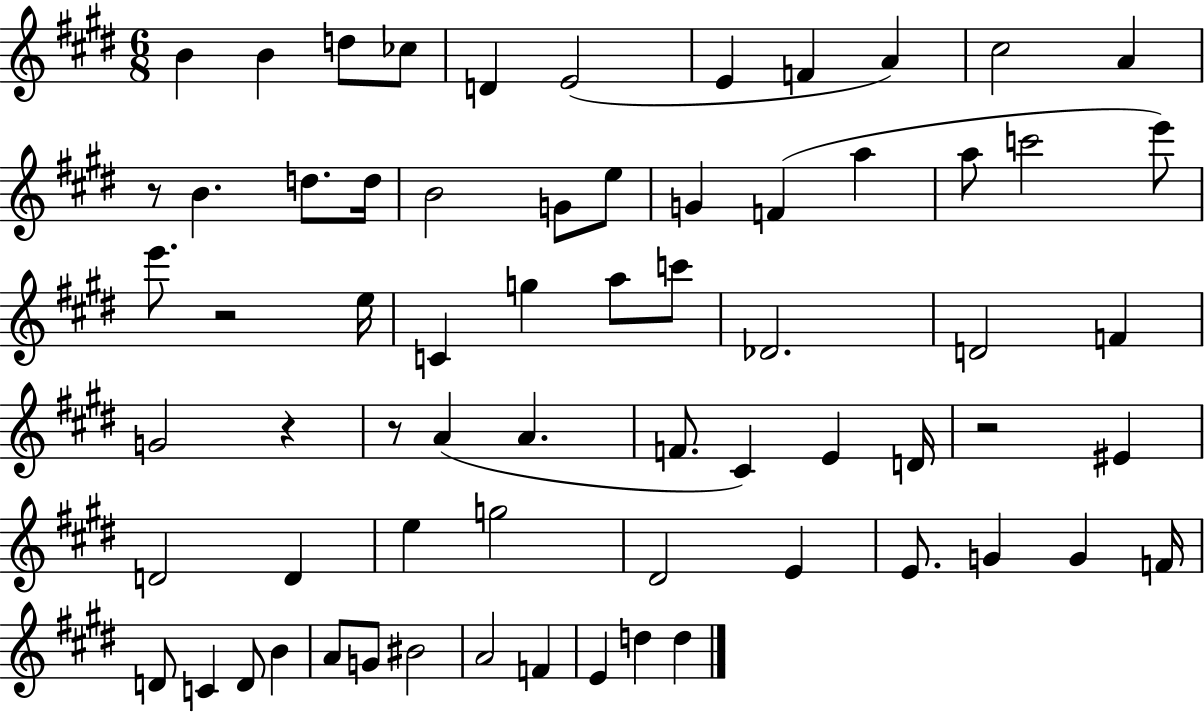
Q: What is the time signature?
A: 6/8